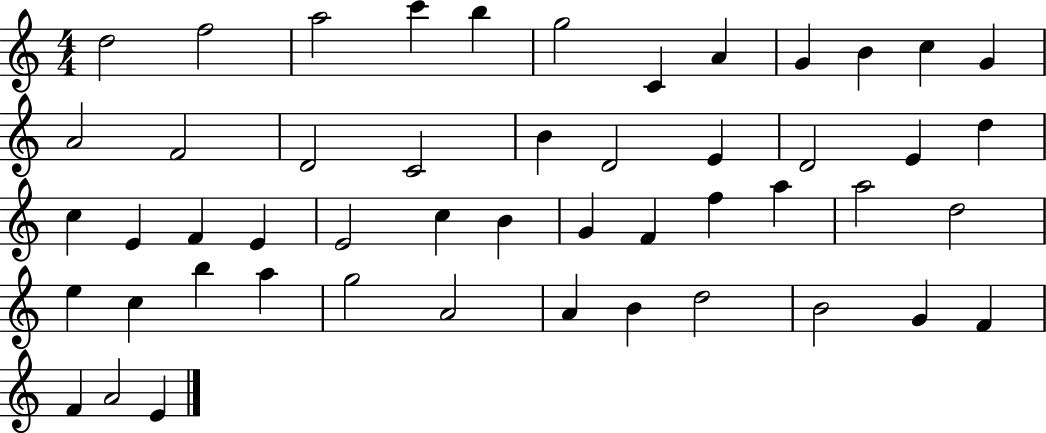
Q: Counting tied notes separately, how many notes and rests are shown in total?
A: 50